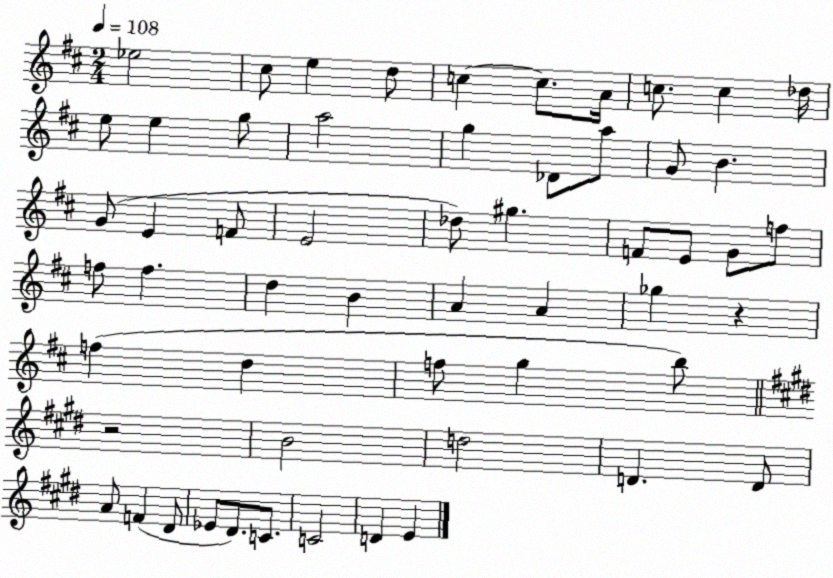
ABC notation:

X:1
T:
M:2/4
L:1/8
Q:1/4=108
K:D
_e4 | c e2 d | =c2- =c3/2 A/2 | =c3/2 =c2 _d/2 |
e e2 g | a4 | g2 _D a | G B3 |
(G E2 =F | E4 | _d) ^g3 | =F E G =f |
=f =f3 | d2 B2 | A2 A2 | _g2 z2 |
(=f2 d2 | =f g2 b) ||
K:E
z4 | B4 | =d4 | =D3 =D |
A (=F2 D | _E D3/2) =C3/2 | =C4 | =D2 E2 |]